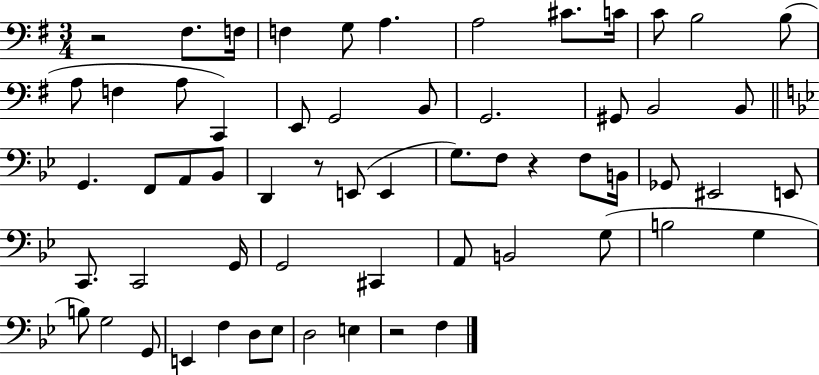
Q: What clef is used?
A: bass